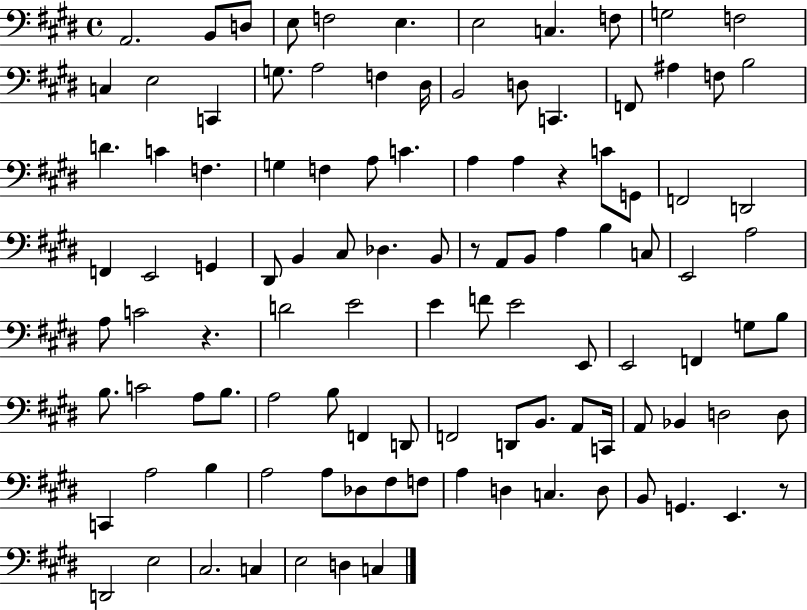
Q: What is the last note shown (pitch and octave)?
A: C3